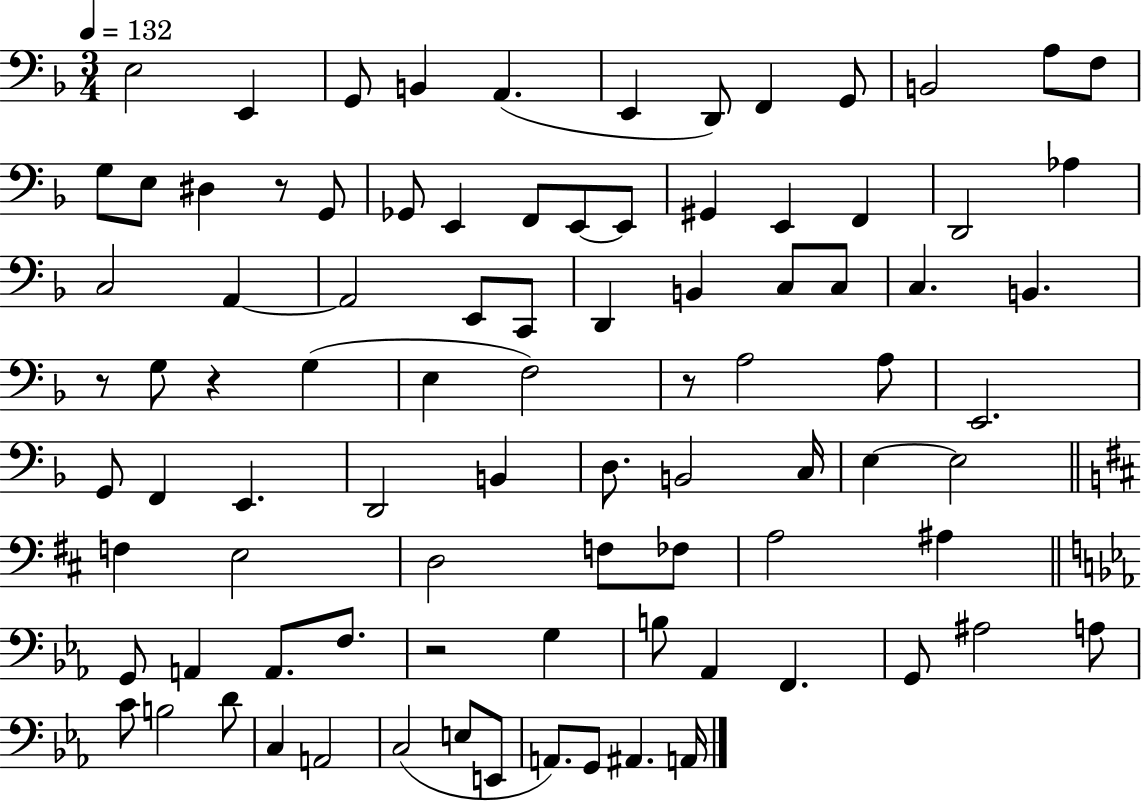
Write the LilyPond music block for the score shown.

{
  \clef bass
  \numericTimeSignature
  \time 3/4
  \key f \major
  \tempo 4 = 132
  e2 e,4 | g,8 b,4 a,4.( | e,4 d,8) f,4 g,8 | b,2 a8 f8 | \break g8 e8 dis4 r8 g,8 | ges,8 e,4 f,8 e,8~ e,8 | gis,4 e,4 f,4 | d,2 aes4 | \break c2 a,4~ | a,2 e,8 c,8 | d,4 b,4 c8 c8 | c4. b,4. | \break r8 g8 r4 g4( | e4 f2) | r8 a2 a8 | e,2. | \break g,8 f,4 e,4. | d,2 b,4 | d8. b,2 c16 | e4~ e2 | \break \bar "||" \break \key d \major f4 e2 | d2 f8 fes8 | a2 ais4 | \bar "||" \break \key ees \major g,8 a,4 a,8. f8. | r2 g4 | b8 aes,4 f,4. | g,8 ais2 a8 | \break c'8 b2 d'8 | c4 a,2 | c2( e8 e,8 | a,8.) g,8 ais,4. a,16 | \break \bar "|."
}